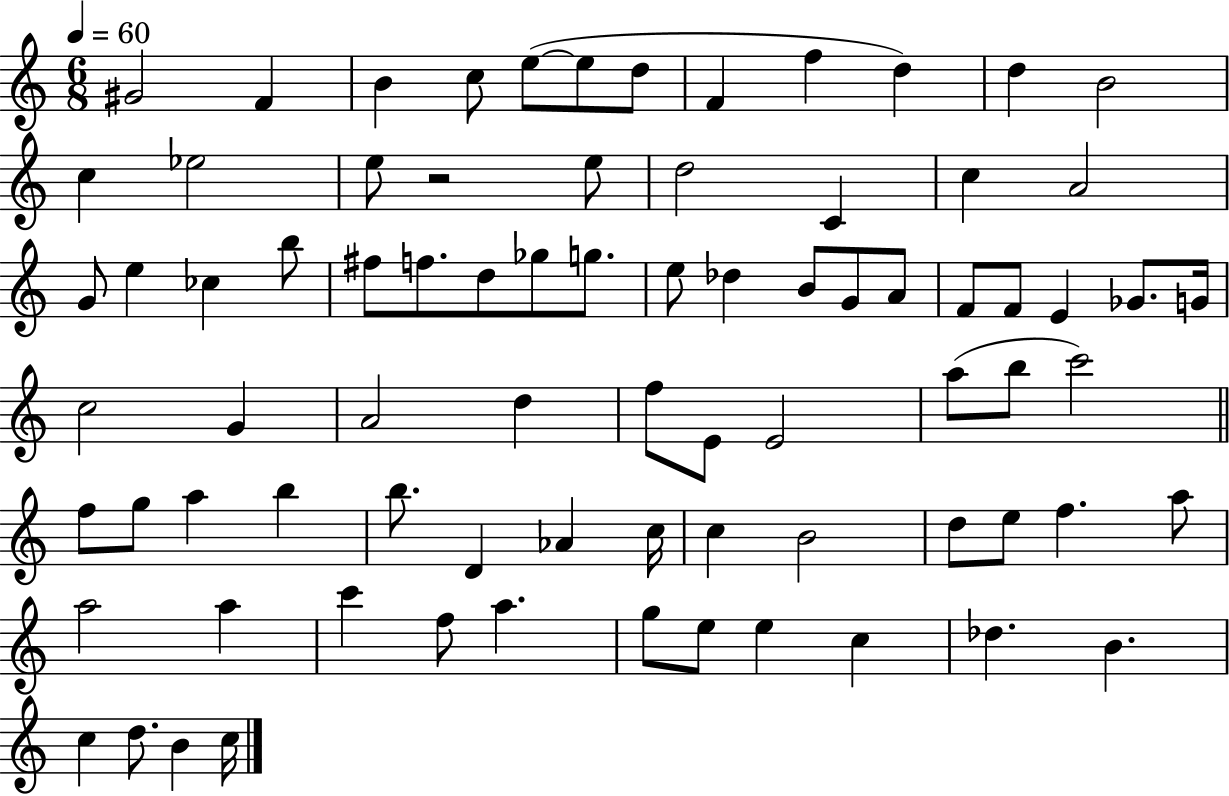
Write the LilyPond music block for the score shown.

{
  \clef treble
  \numericTimeSignature
  \time 6/8
  \key c \major
  \tempo 4 = 60
  gis'2 f'4 | b'4 c''8 e''8~( e''8 d''8 | f'4 f''4 d''4) | d''4 b'2 | \break c''4 ees''2 | e''8 r2 e''8 | d''2 c'4 | c''4 a'2 | \break g'8 e''4 ces''4 b''8 | fis''8 f''8. d''8 ges''8 g''8. | e''8 des''4 b'8 g'8 a'8 | f'8 f'8 e'4 ges'8. g'16 | \break c''2 g'4 | a'2 d''4 | f''8 e'8 e'2 | a''8( b''8 c'''2) | \break \bar "||" \break \key a \minor f''8 g''8 a''4 b''4 | b''8. d'4 aes'4 c''16 | c''4 b'2 | d''8 e''8 f''4. a''8 | \break a''2 a''4 | c'''4 f''8 a''4. | g''8 e''8 e''4 c''4 | des''4. b'4. | \break c''4 d''8. b'4 c''16 | \bar "|."
}